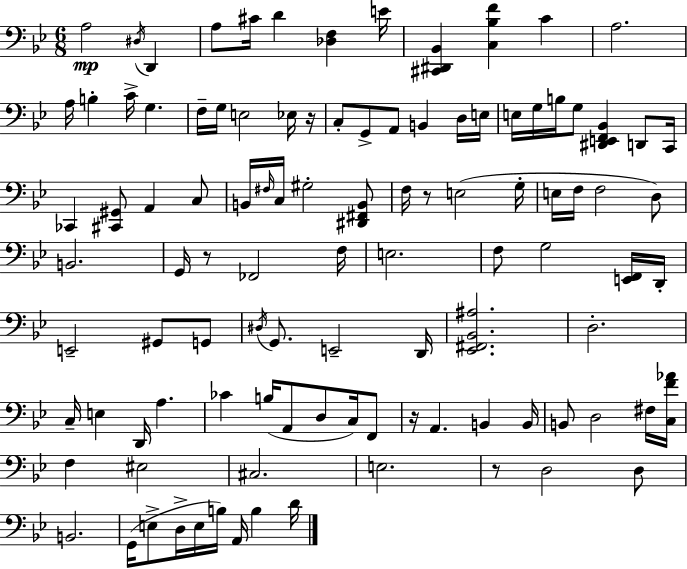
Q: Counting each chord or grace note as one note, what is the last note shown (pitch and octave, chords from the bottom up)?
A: D4